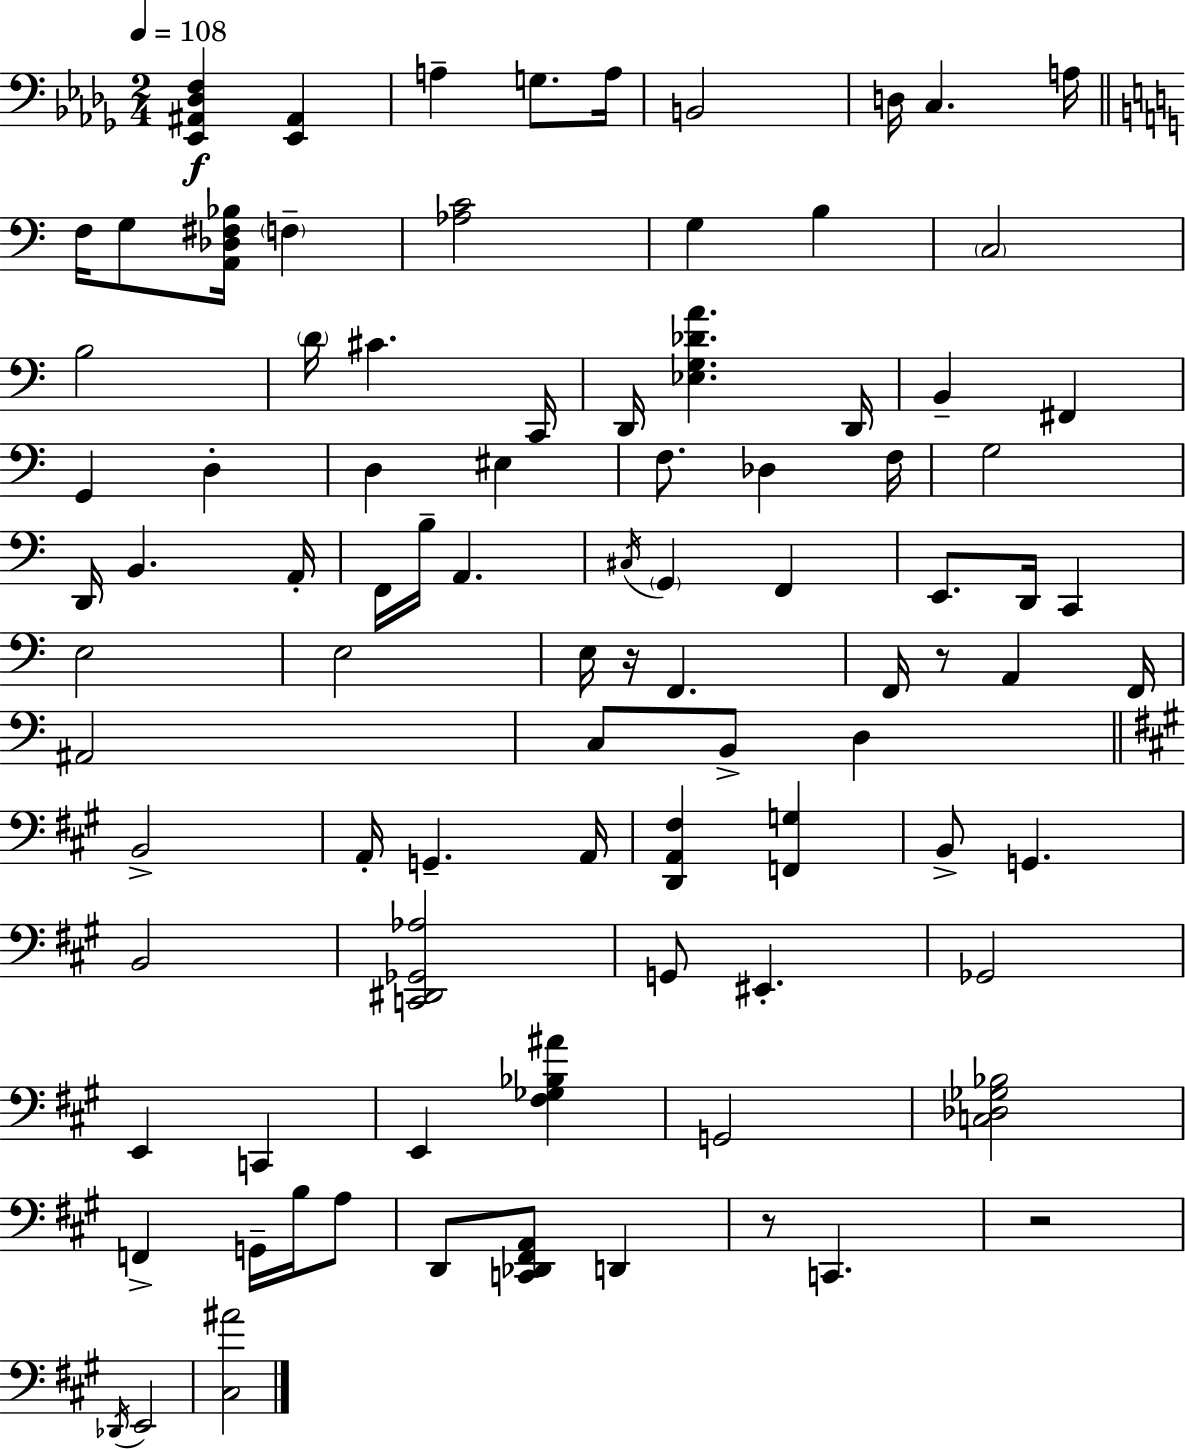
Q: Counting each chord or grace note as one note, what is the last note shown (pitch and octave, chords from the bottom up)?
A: [C#3,A#4]